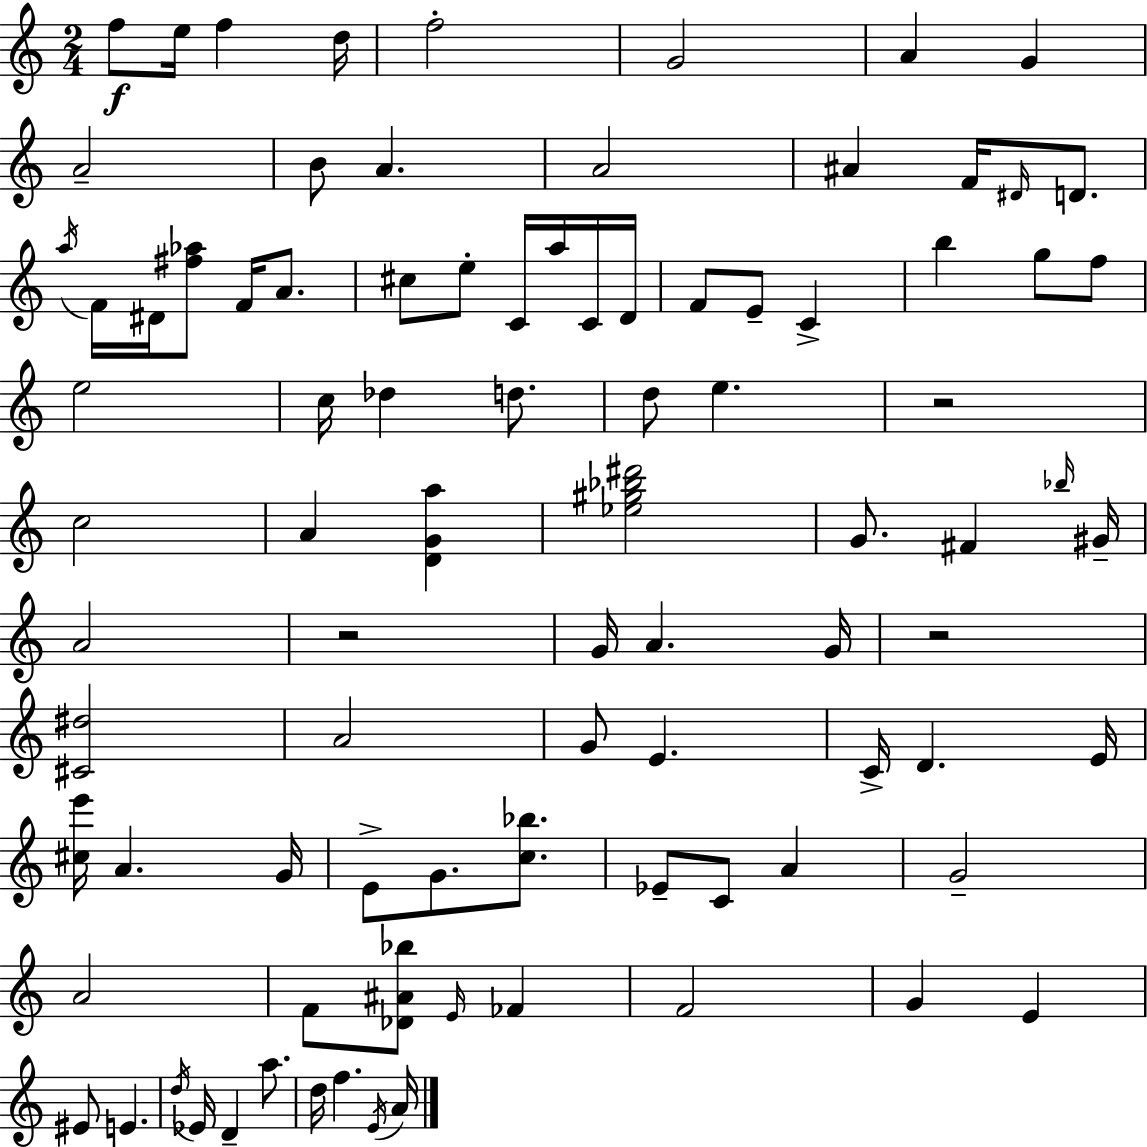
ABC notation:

X:1
T:
M:2/4
L:1/8
K:C
!f!f e/2 f2 d/2 | .f4 | G4 | A2 G2 |
!tenuto!A4 | B A3 | A4 | ^A2 F/2 {^D/2} =D3/2 |
{/a/2} F/2 ^D/2 [^f_a] =F/2 =A3/2 | ^c .e =C/2 a/2 =C/2 D/2 | F !tenuto!E !accent!C2 | b2 g f |
e4 | c/2 _d2 =d3/2 | d e3 | z4 |
c4 | A2 [DGa]2 | [_e^g_b^d']4 | G3/2 ^F2 {_b/2} !tenuto!^G/2 |
A4 | z4 | G/2 A3 G/2 | z4 |
[^C^d]4 | A4 | G E3 | !accent!C/2 D3 E/2 |
[^ce']/2 A3 G/2 | !accent!E G3/2 [c_b]3/2 | !tenuto!_E C A2 | !tenuto!G4 |
A4 | F [_D^A_b] {E/2} _F2 | F4 | G2 E2 |
^E =E3 | {/d/2} _E/2 !tenuto!D2 a3/2 | d/2 f3 {/E/2} A/2 |]